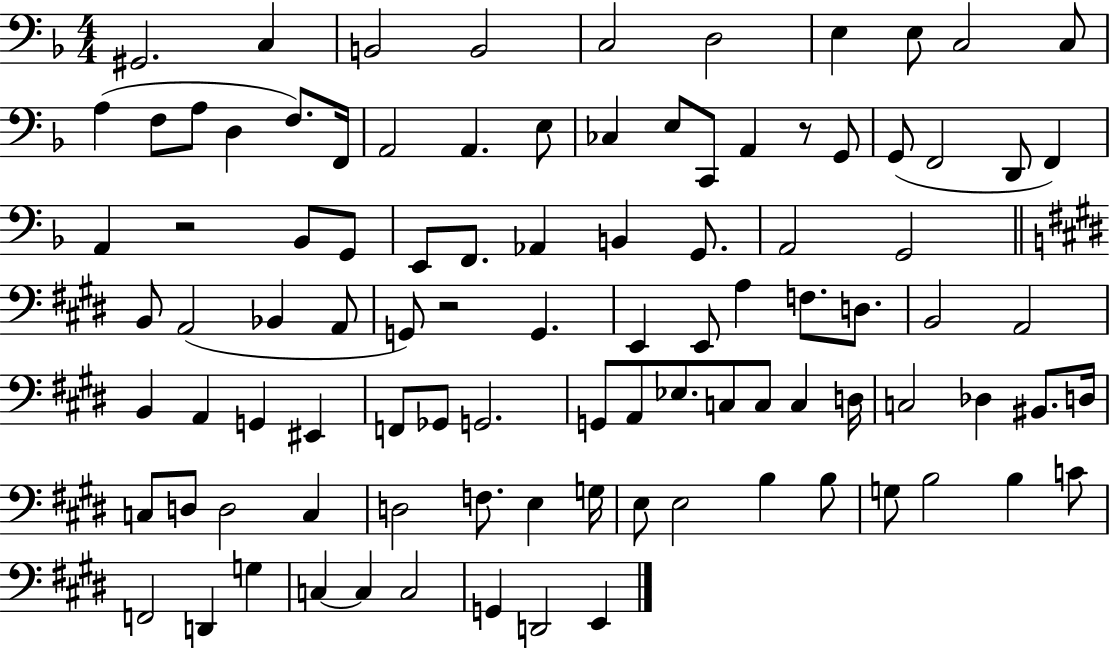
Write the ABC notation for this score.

X:1
T:
M:4/4
L:1/8
K:F clef=bass
^G,,6 C,2 | =B,,4 =B,,4 | C,4 D,4 | E,2 E, C,4 C, |
(A,2 F, A, D,2 F,3/2) F,,/2 | A,,4 A,,3 E, | _C,2 E, =C,, A,,2 z G,, | (G,, F,,4 D,, F,,2) |
A,,2 z4 B,, G,, | E,, F,,3/2 _A,,2 =B,,2 G,,3/2 | A,,4 G,,4 ||
K:E clef=bass
B,, (A,,4 _B,,2 A,, | =G,,) z4 =G,,3 | E,,2 E,, A,2 =F,3/2 =D,3/2 | B,,4 A,,4 |
B,,2 A,,2 =G,,2 ^E,,2 | =F,, _G,, =G,,6 | =G,, A,, _E,3/2 =C, =C, =C,2 =D,/2 | =C,4 _D,2 ^B,,3/2 =D,/2 |
=C, =D, =D,4 =C,2 | =D,4 =F,3/2 E,2 =G,/2 | E, E,4 B,2 B, | =G, B,4 B,2 =C |
=F,,4 =D,,2 =G,2 | =C,2- =C,2 =C,4 | =G,,2 =D,,4 E,,2 |]